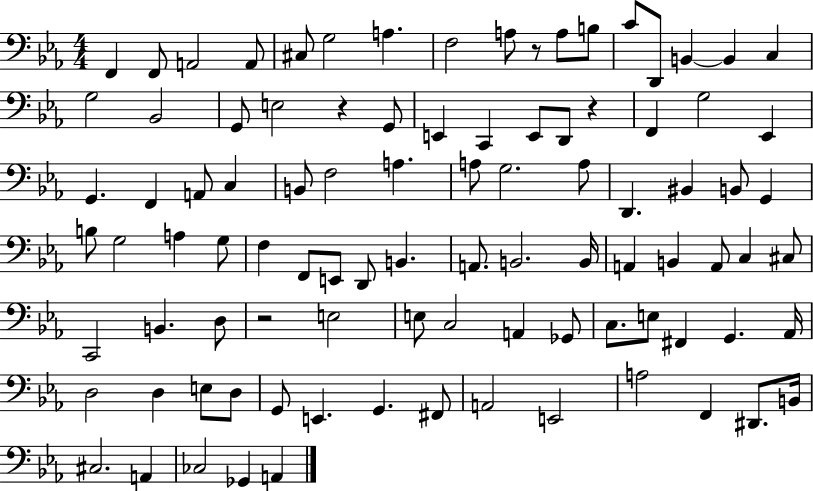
F2/q F2/e A2/h A2/e C#3/e G3/h A3/q. F3/h A3/e R/e A3/e B3/e C4/e D2/e B2/q B2/q C3/q G3/h Bb2/h G2/e E3/h R/q G2/e E2/q C2/q E2/e D2/e R/q F2/q G3/h Eb2/q G2/q. F2/q A2/e C3/q B2/e F3/h A3/q. A3/e G3/h. A3/e D2/q. B#2/q B2/e G2/q B3/e G3/h A3/q G3/e F3/q F2/e E2/e D2/e B2/q. A2/e. B2/h. B2/s A2/q B2/q A2/e C3/q C#3/e C2/h B2/q. D3/e R/h E3/h E3/e C3/h A2/q Gb2/e C3/e. E3/e F#2/q G2/q. Ab2/s D3/h D3/q E3/e D3/e G2/e E2/q. G2/q. F#2/e A2/h E2/h A3/h F2/q D#2/e. B2/s C#3/h. A2/q Cb3/h Gb2/q A2/q